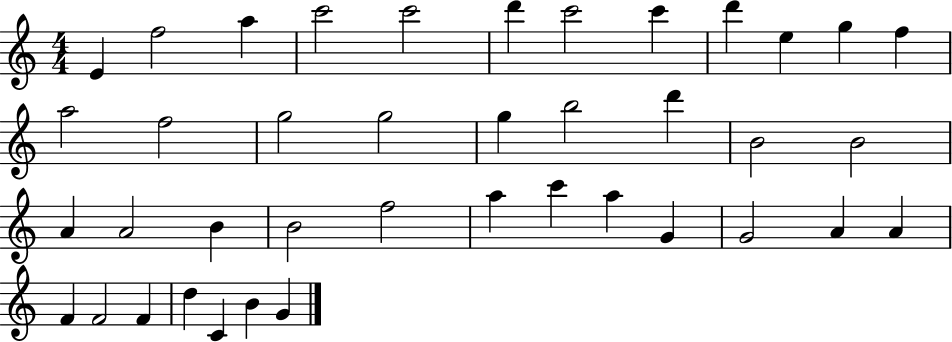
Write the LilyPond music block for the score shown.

{
  \clef treble
  \numericTimeSignature
  \time 4/4
  \key c \major
  e'4 f''2 a''4 | c'''2 c'''2 | d'''4 c'''2 c'''4 | d'''4 e''4 g''4 f''4 | \break a''2 f''2 | g''2 g''2 | g''4 b''2 d'''4 | b'2 b'2 | \break a'4 a'2 b'4 | b'2 f''2 | a''4 c'''4 a''4 g'4 | g'2 a'4 a'4 | \break f'4 f'2 f'4 | d''4 c'4 b'4 g'4 | \bar "|."
}